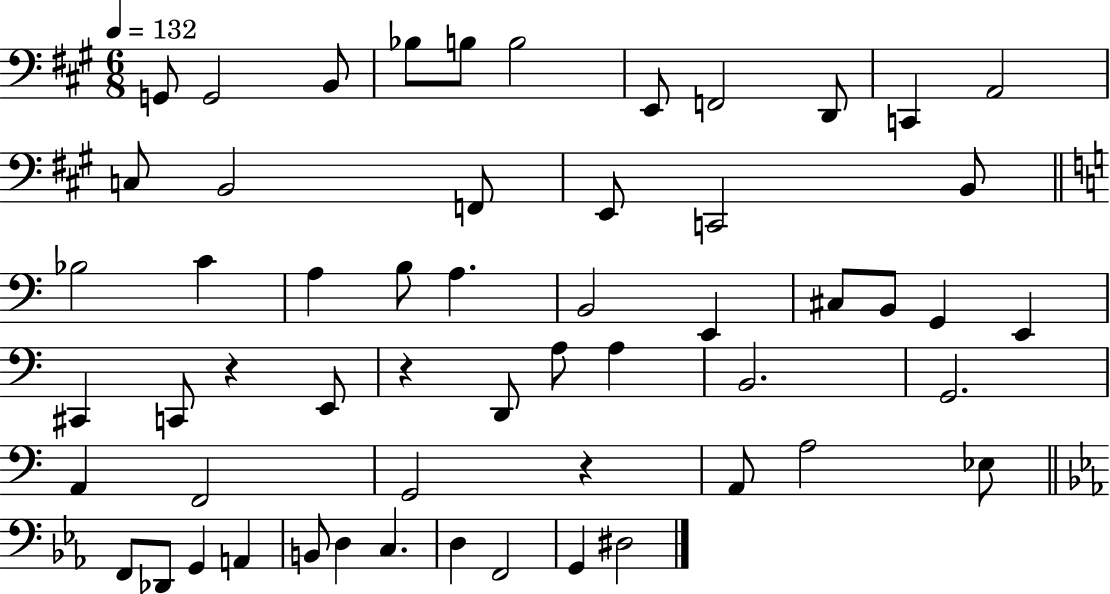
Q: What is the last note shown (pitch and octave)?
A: D#3